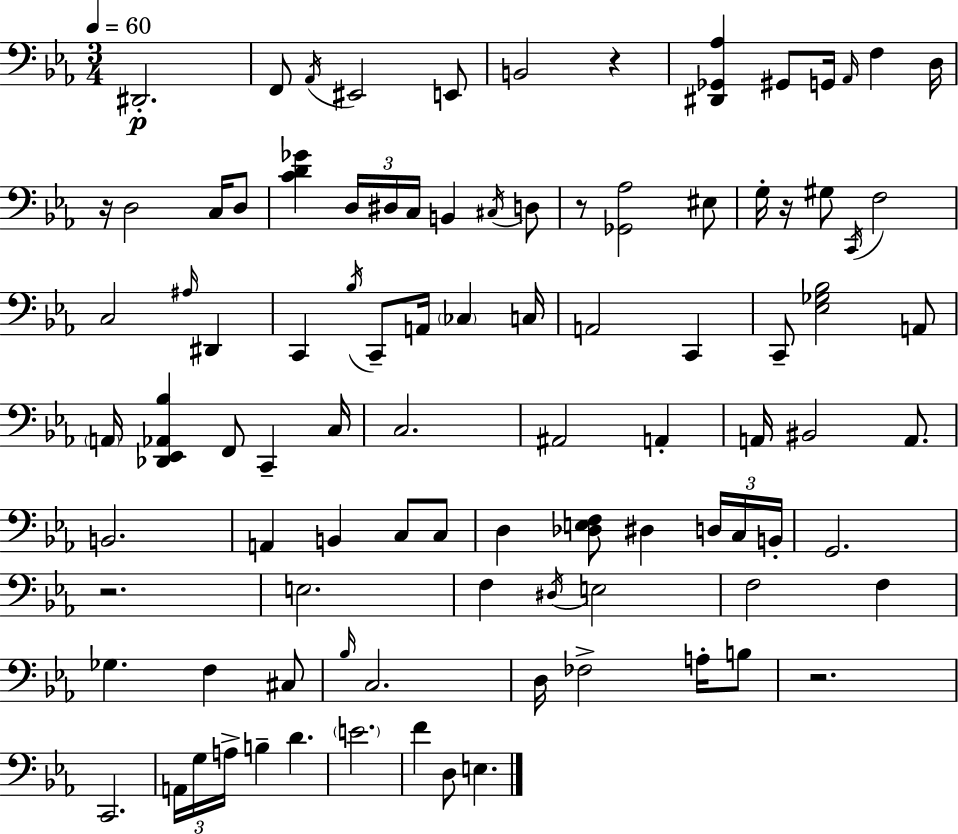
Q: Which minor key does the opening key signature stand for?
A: C minor